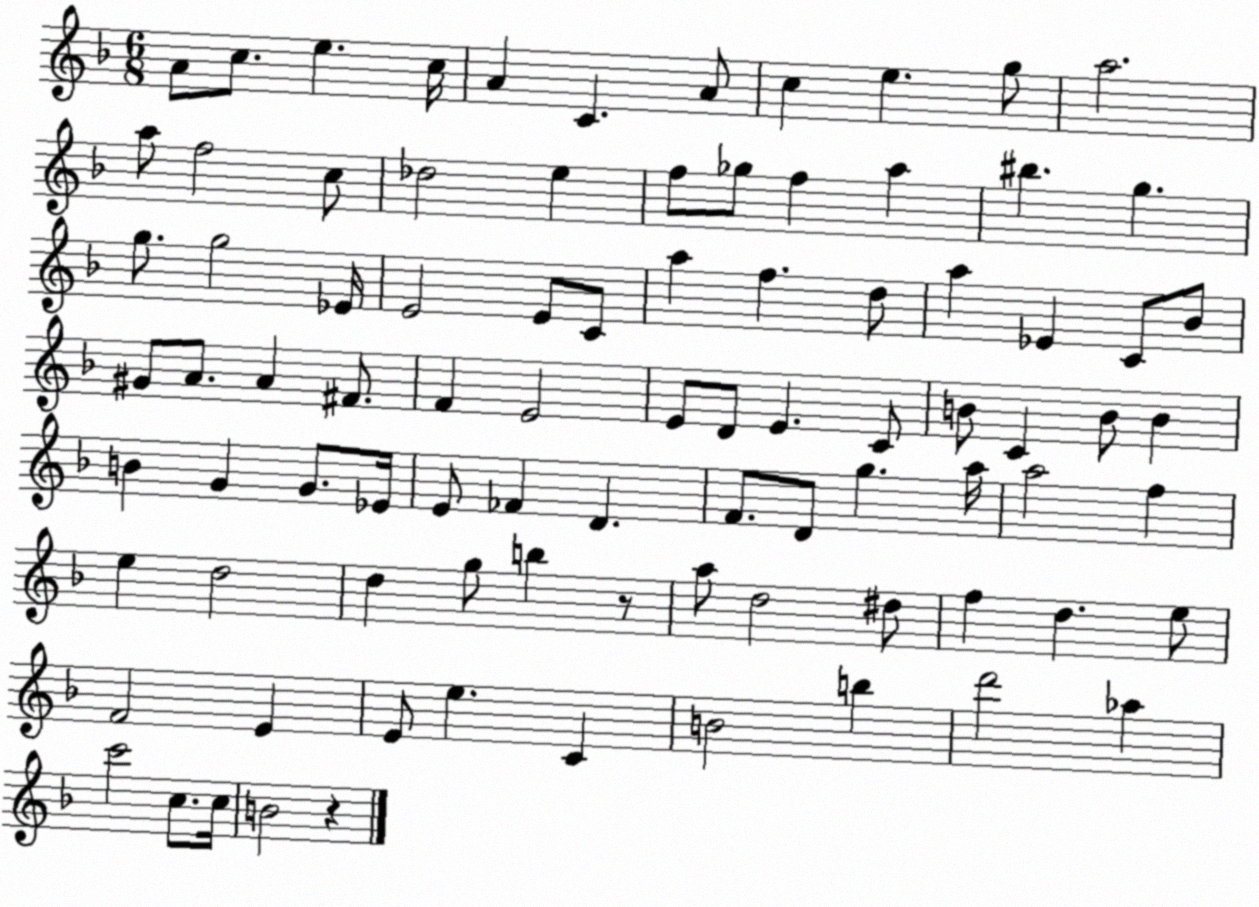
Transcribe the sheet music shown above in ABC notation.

X:1
T:
M:6/8
L:1/8
K:F
A c3/2 e3 c/2 | A2 C3 A | c2 e3 g | a6 |
a f4 c | _d4 e2 | f _g f2 a2 | ^b3 g3 |
g3/2 g4 _E/2 | E4 E C | a2 f3 d | a2 _E2 C B |
^G A3/2 A2 ^F3/2 | F2 E4 | E D E3 C | =B C2 =B =B2 |
=B2 G2 G3/2 _E/2 | E _F2 D3 | F3/2 D g3 a/2 | a4 f2 |
e2 d4 | d2 g =b2 z | a d4 ^d | f2 d3 e |
F4 E2 | E e3 C2 | =B4 =b2 | d'4 _a2 |
c'4 c3/2 c/2 | =B4 z2 |]